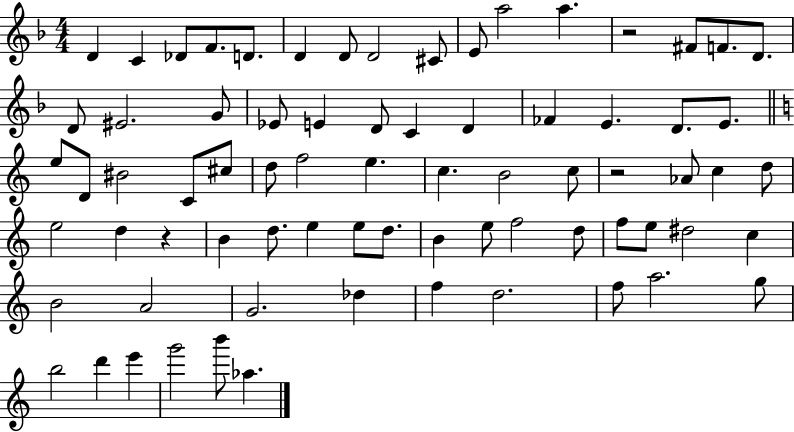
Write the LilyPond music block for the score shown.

{
  \clef treble
  \numericTimeSignature
  \time 4/4
  \key f \major
  d'4 c'4 des'8 f'8. d'8. | d'4 d'8 d'2 cis'8 | e'8 a''2 a''4. | r2 fis'8 f'8. d'8. | \break d'8 eis'2. g'8 | ees'8 e'4 d'8 c'4 d'4 | fes'4 e'4. d'8. e'8. | \bar "||" \break \key c \major e''8 d'8 bis'2 c'8 cis''8 | d''8 f''2 e''4. | c''4. b'2 c''8 | r2 aes'8 c''4 d''8 | \break e''2 d''4 r4 | b'4 d''8. e''4 e''8 d''8. | b'4 e''8 f''2 d''8 | f''8 e''8 dis''2 c''4 | \break b'2 a'2 | g'2. des''4 | f''4 d''2. | f''8 a''2. g''8 | \break b''2 d'''4 e'''4 | g'''2 b'''8 aes''4. | \bar "|."
}